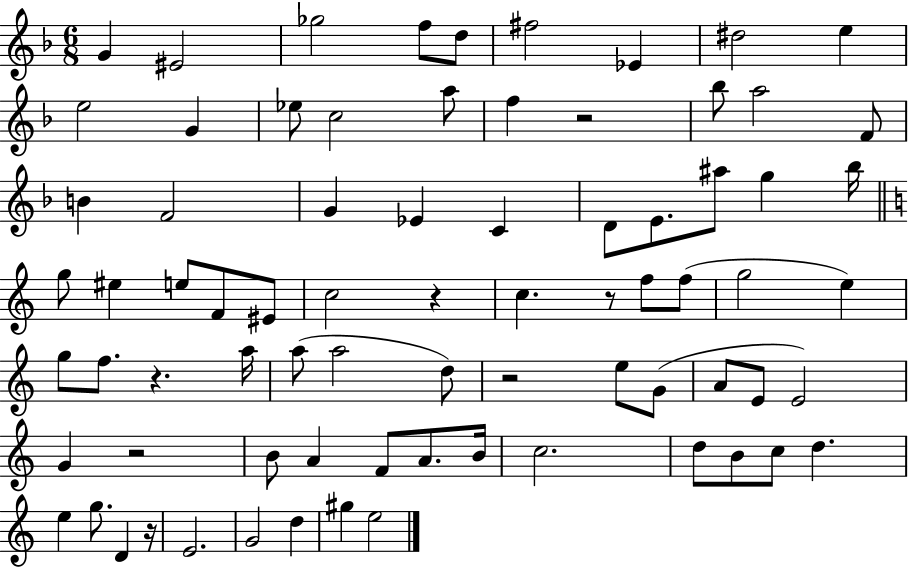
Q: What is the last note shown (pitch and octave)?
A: E5